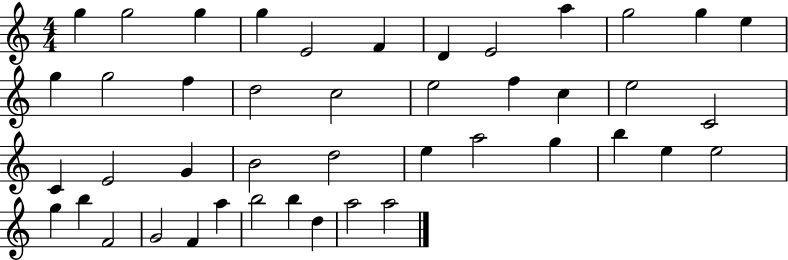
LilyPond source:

{
  \clef treble
  \numericTimeSignature
  \time 4/4
  \key c \major
  g''4 g''2 g''4 | g''4 e'2 f'4 | d'4 e'2 a''4 | g''2 g''4 e''4 | \break g''4 g''2 f''4 | d''2 c''2 | e''2 f''4 c''4 | e''2 c'2 | \break c'4 e'2 g'4 | b'2 d''2 | e''4 a''2 g''4 | b''4 e''4 e''2 | \break g''4 b''4 f'2 | g'2 f'4 a''4 | b''2 b''4 d''4 | a''2 a''2 | \break \bar "|."
}